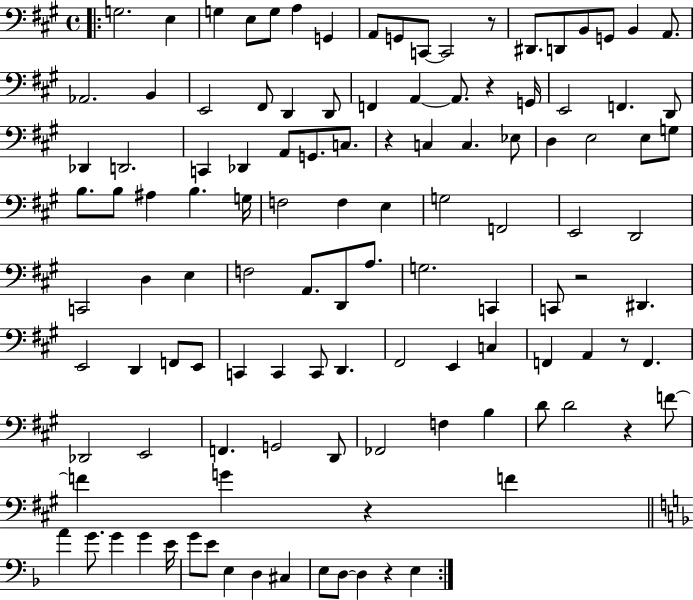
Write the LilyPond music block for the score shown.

{
  \clef bass
  \time 4/4
  \defaultTimeSignature
  \key a \major
  \repeat volta 2 { \bar ".|:" g2. e4 | g4 e8 g8 a4 g,4 | a,8 g,8 c,8~ c,2 r8 | dis,8. d,8 b,8 g,8 b,4 a,8. | \break aes,2. b,4 | e,2 fis,8 d,4 d,8 | f,4 a,4~ a,8. r4 g,16 | e,2 f,4. d,8 | \break des,4 d,2. | c,4 des,4 a,8 g,8. c8. | r4 c4 c4. ees8 | d4 e2 e8 g8 | \break b8. b8 ais4 b4. g16 | f2 f4 e4 | g2 f,2 | e,2 d,2 | \break c,2 d4 e4 | f2 a,8. d,8 a8. | g2. c,4 | c,8 r2 dis,4. | \break e,2 d,4 f,8 e,8 | c,4 c,4 c,8 d,4. | fis,2 e,4 c4 | f,4 a,4 r8 f,4. | \break des,2 e,2 | f,4. g,2 d,8 | fes,2 f4 b4 | d'8 d'2 r4 f'8~ | \break f'4 g'4 r4 f'4 | \bar "||" \break \key f \major a'4 g'8. g'4 g'4 e'16 | g'8 e'8 e4 d4 cis4 | e8 d8~ d4 r4 e4 | }
}